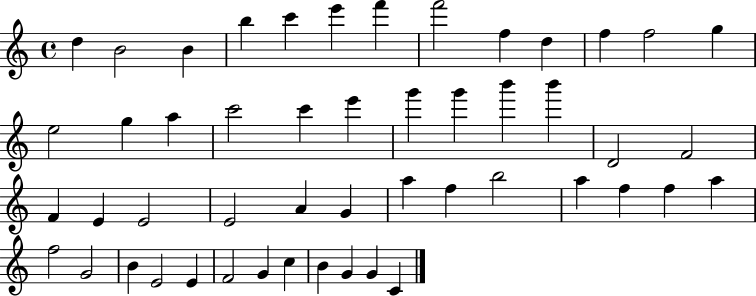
D5/q B4/h B4/q B5/q C6/q E6/q F6/q F6/h F5/q D5/q F5/q F5/h G5/q E5/h G5/q A5/q C6/h C6/q E6/q G6/q G6/q B6/q B6/q D4/h F4/h F4/q E4/q E4/h E4/h A4/q G4/q A5/q F5/q B5/h A5/q F5/q F5/q A5/q F5/h G4/h B4/q E4/h E4/q F4/h G4/q C5/q B4/q G4/q G4/q C4/q